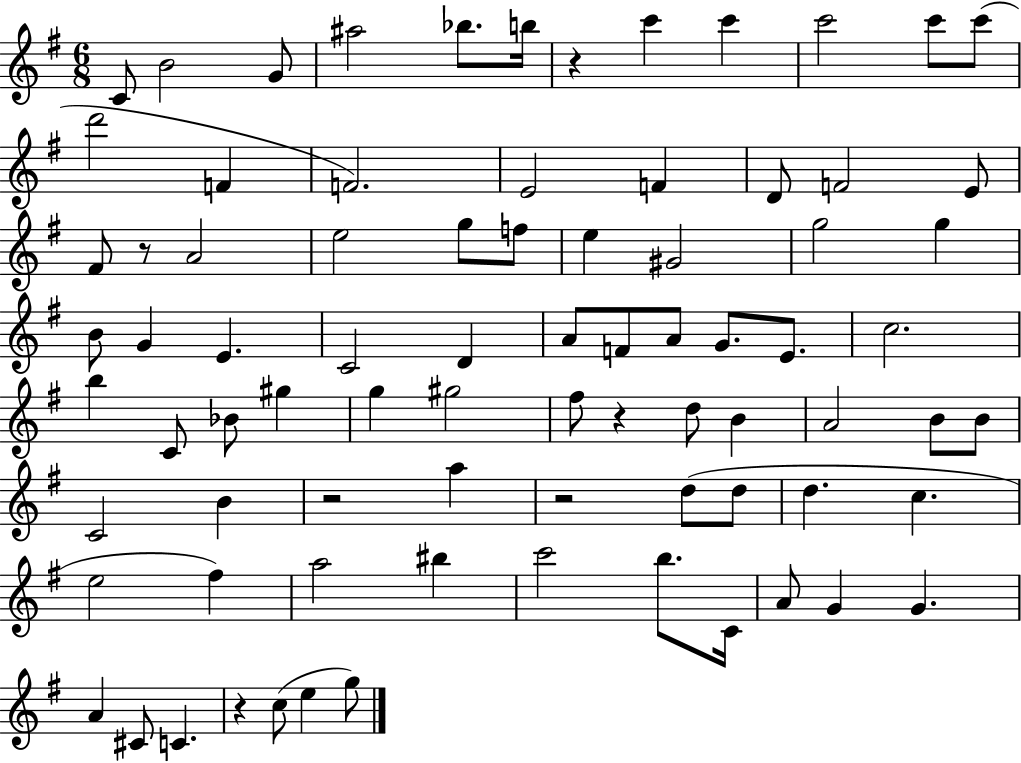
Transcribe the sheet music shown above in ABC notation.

X:1
T:
M:6/8
L:1/8
K:G
C B4 G | ^a4 _b3/2 =b/2 | z2 c'2 c'2 | c'4 c' (c' |
d'4 =F2 | =F6) | E4 =F2 | D =F4 E |
F z A4 | e4 g =f | e2 ^G4 | g4 g2 |
B G2 E3 | C4 D2 | A =F A G3/2 E3/2 | c6 |
b2 C _B ^g2 | g2 ^g4 | f z2 d B2 | A4 B B |
C4 B2 | z4 a2 | z4 (d d | d3 c3 |
e4 f2) | a4 ^b2 | c'4 b3/2 C/2 | A G2 G3 |
A2 ^C =C3 | z2 (c e2 g) |]